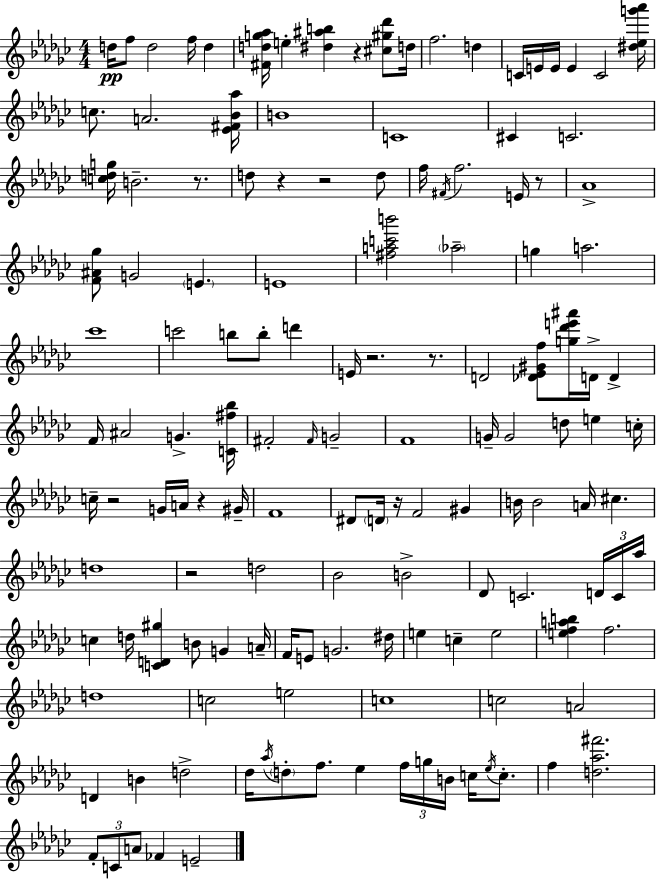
X:1
T:
M:4/4
L:1/8
K:Ebm
!pp!=d/2 f =d4 f/2 =d2 | [^F=d=ga]/2 .=e2 [^d^a=b]2 z2 [^c^g_d'] =d/2 | f6 =d2 | =C/2 =E/2 =E/2 =E2 =C4 [^d_e=g'a']/2 |
=c3/2 =A6 [E^FB_a]/2 | =B8 | =C8 | ^C2 =C6 |
[=c=d=g]/2 !tenuto!=B6 z3/2 | =d z2 z4 =d | f/2 {/^F/2} =f6 =E/2 z | !accent!A8 |
[F^Ag] =G4 =E3 | =E8 | [^f=a=c'=b']4 !tenuto!_a4 | =g2 =a6 |
c'8 | =c'4 =b .=b =d'2 | =E/2 z6 z3/2 | =D4 [_DE^Gf] [=g_d'=e'^a']/2 !accent!=D/2 !accent!=D2 |
F/2 ^A4 !accent!=G3 [=C^fb]/2 | .^F4 {^F/2} !tenuto!=G4 | F8 | !tenuto!=G/2 =G4 =d =e2 .=c/2 |
!tenuto!=c/2 z4 =G/2 =A/2 z2 !tenuto!^G/2 | F8 | ^D =D/2 z/2 F4 ^G2 | =B/2 =B4 =A/2 ^c3 |
=d8 | z4 =d4 | B4 !accent!=B4 | D =C6 (3=D/2 =C/2 a/2 |
=c2 =d/2 [=C=D^g]2 =B =G2 !tenuto!=A/2 | F/2 =E =G6 ^d/2 | =e2 !tenuto!=c2 =e4 | [=ef=a=b]2 f6 |
=d8 | =c4 =e4 | =c8 | =c4 =A4 |
=D2 =B2 !accent!=d4 | d/2 {/a/2} .=d f3/2 e2 (3f/2 =g/2 =B/2 =c/2 {/e/2} .=c3/2 | f2 [=da^f']6 | (3.F =C =A _F2 !tenuto!=E4 |]